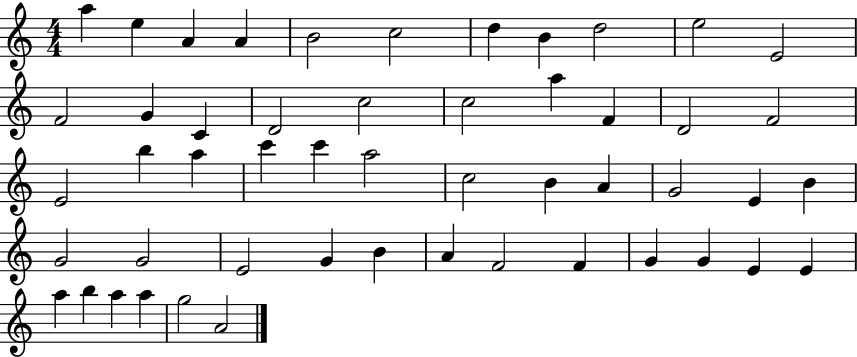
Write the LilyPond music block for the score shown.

{
  \clef treble
  \numericTimeSignature
  \time 4/4
  \key c \major
  a''4 e''4 a'4 a'4 | b'2 c''2 | d''4 b'4 d''2 | e''2 e'2 | \break f'2 g'4 c'4 | d'2 c''2 | c''2 a''4 f'4 | d'2 f'2 | \break e'2 b''4 a''4 | c'''4 c'''4 a''2 | c''2 b'4 a'4 | g'2 e'4 b'4 | \break g'2 g'2 | e'2 g'4 b'4 | a'4 f'2 f'4 | g'4 g'4 e'4 e'4 | \break a''4 b''4 a''4 a''4 | g''2 a'2 | \bar "|."
}